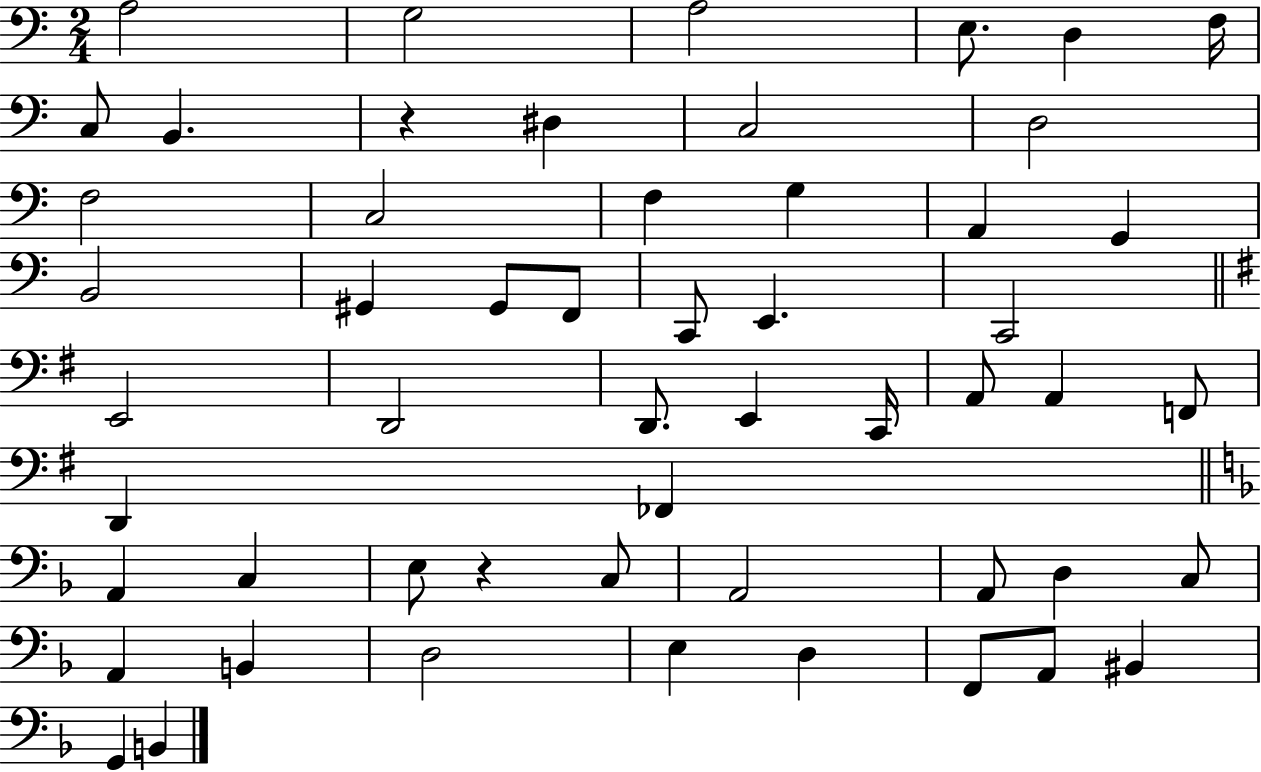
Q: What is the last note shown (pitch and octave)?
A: B2